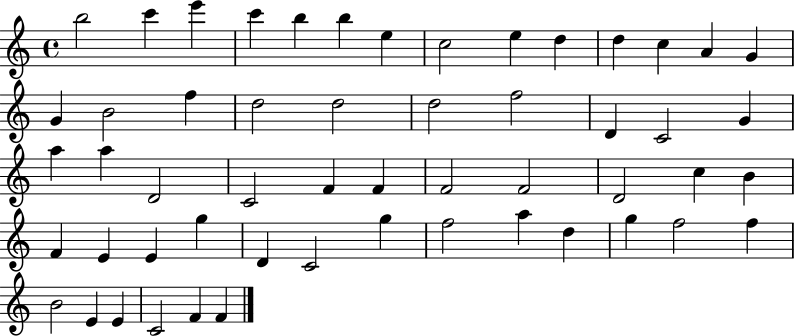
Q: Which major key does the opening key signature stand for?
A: C major